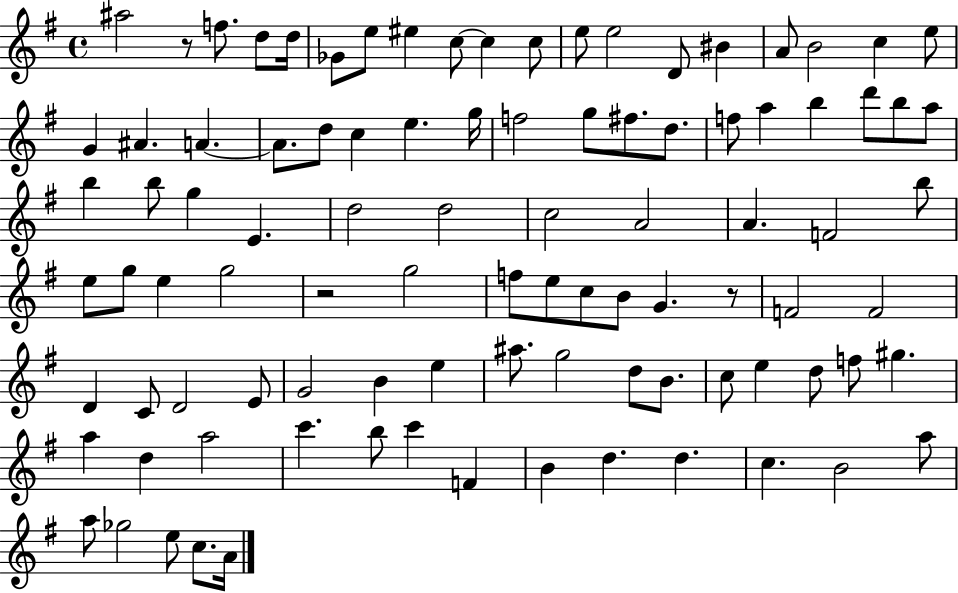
X:1
T:
M:C
L:1/8
K:G
^a4 z =f3/2 d d/2 | _G e ^e2 c- c2 c | e e4 D ^B2 | A B4 c2 e |
G2 ^A3 =A3- | A3/2 d c2 e3 g/2 | =f4 g ^f3/2 d3/2 | =f a2 b2 d' b a |
b2 b g2 E3 | d4 d4 | c4 A4 | A3 =F4 b |
e g e2 g4 | z4 g4 | =f e c B G3 z | =F4 =F4 |
D2 C D4 E | G4 B2 e2 | ^a3/2 g4 d B3/2 | c e2 d =f ^g3 |
a2 d2 a4 | c'3 b c'2 =F2 | B2 d3 d3 | c3 B4 a |
a _g4 e c3/2 A/2 |]